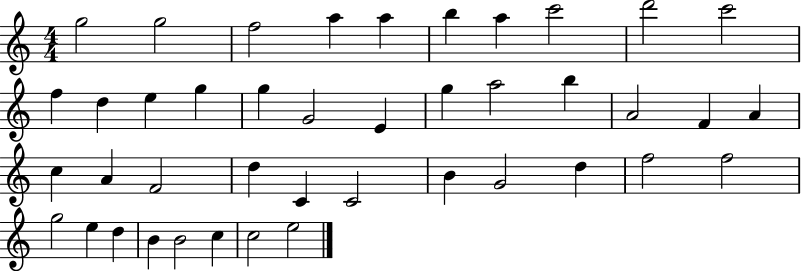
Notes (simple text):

G5/h G5/h F5/h A5/q A5/q B5/q A5/q C6/h D6/h C6/h F5/q D5/q E5/q G5/q G5/q G4/h E4/q G5/q A5/h B5/q A4/h F4/q A4/q C5/q A4/q F4/h D5/q C4/q C4/h B4/q G4/h D5/q F5/h F5/h G5/h E5/q D5/q B4/q B4/h C5/q C5/h E5/h